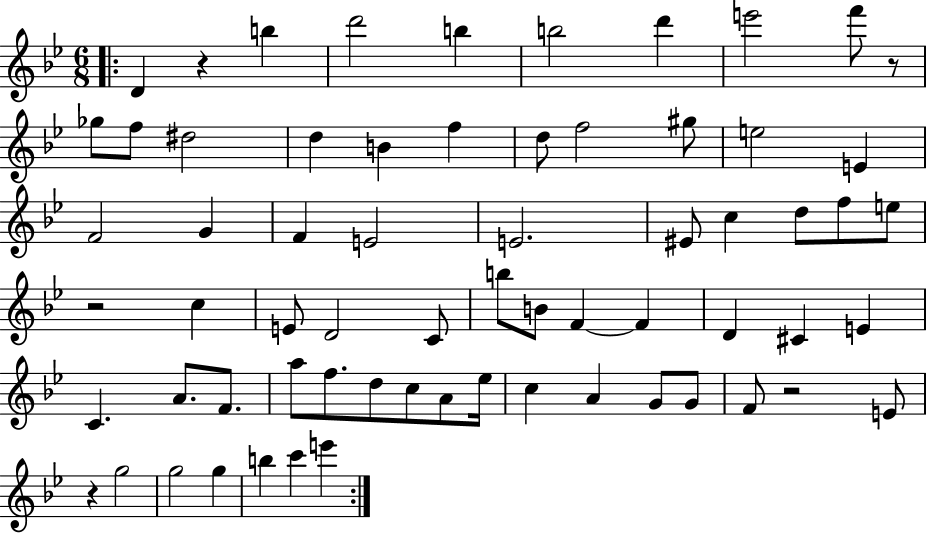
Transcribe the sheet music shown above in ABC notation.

X:1
T:
M:6/8
L:1/8
K:Bb
|: D2 z2 =b2 | d'4 =b2 | =b4 d'2 | =e'4 f' z |
_g f ^d4 | d2 =B2 f2 | d f4 ^g | =e4 =E2 |
F4 G2 | F2 =E4 | =E6 | ^E c2 d f =e |
z4 c2 | =E D4 C | =b =B F2- F2 | D2 ^C2 =E2 |
C3 A3/2 F3/2 | a f3/2 d c A e/2 | c2 A2 G G | F z4 =E |
z2 g4 | g4 g2 | =b2 c'2 =e'2 :|